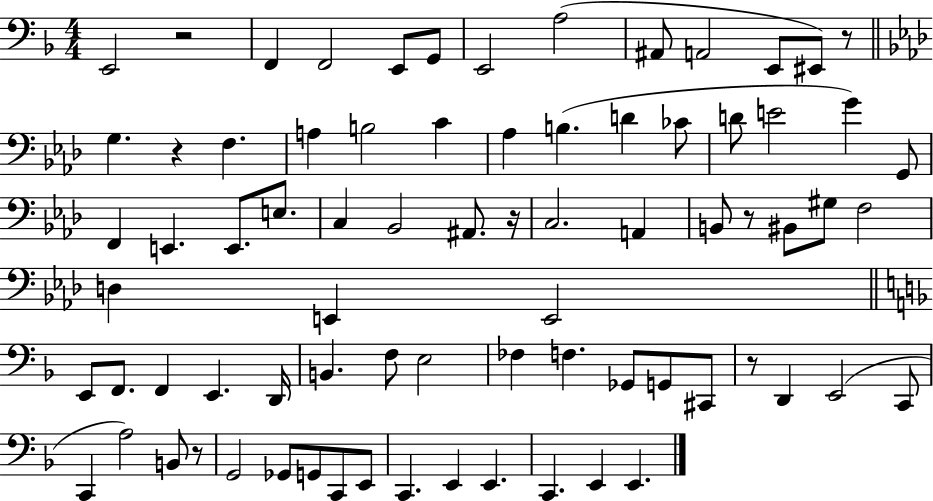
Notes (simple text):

E2/h R/h F2/q F2/h E2/e G2/e E2/h A3/h A#2/e A2/h E2/e E#2/e R/e G3/q. R/q F3/q. A3/q B3/h C4/q Ab3/q B3/q. D4/q Cb4/e D4/e E4/h G4/q G2/e F2/q E2/q. E2/e. E3/e. C3/q Bb2/h A#2/e. R/s C3/h. A2/q B2/e R/e B#2/e G#3/e F3/h D3/q E2/q E2/h E2/e F2/e. F2/q E2/q. D2/s B2/q. F3/e E3/h Fb3/q F3/q. Gb2/e G2/e C#2/e R/e D2/q E2/h C2/e C2/q A3/h B2/e R/e G2/h Gb2/e G2/e C2/e E2/e C2/q. E2/q E2/q. C2/q. E2/q E2/q.